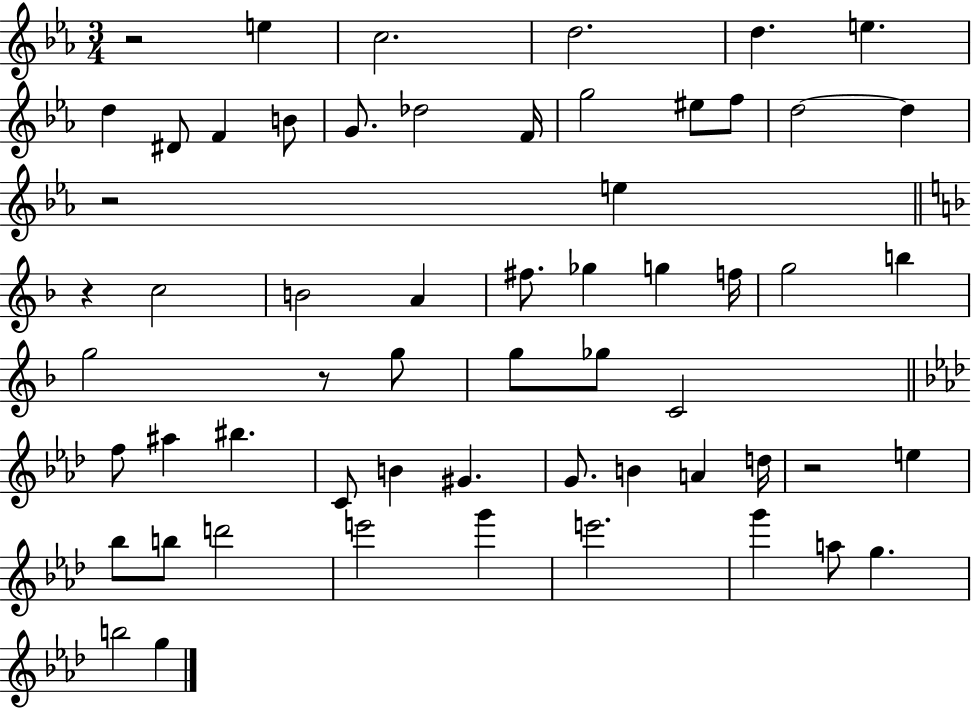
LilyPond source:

{
  \clef treble
  \numericTimeSignature
  \time 3/4
  \key ees \major
  r2 e''4 | c''2. | d''2. | d''4. e''4. | \break d''4 dis'8 f'4 b'8 | g'8. des''2 f'16 | g''2 eis''8 f''8 | d''2~ d''4 | \break r2 e''4 | \bar "||" \break \key f \major r4 c''2 | b'2 a'4 | fis''8. ges''4 g''4 f''16 | g''2 b''4 | \break g''2 r8 g''8 | g''8 ges''8 c'2 | \bar "||" \break \key f \minor f''8 ais''4 bis''4. | c'8 b'4 gis'4. | g'8. b'4 a'4 d''16 | r2 e''4 | \break bes''8 b''8 d'''2 | e'''2 g'''4 | e'''2. | g'''4 a''8 g''4. | \break b''2 g''4 | \bar "|."
}